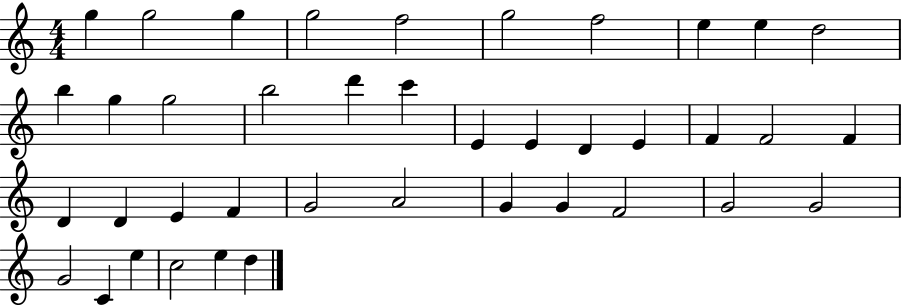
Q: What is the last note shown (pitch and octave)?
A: D5